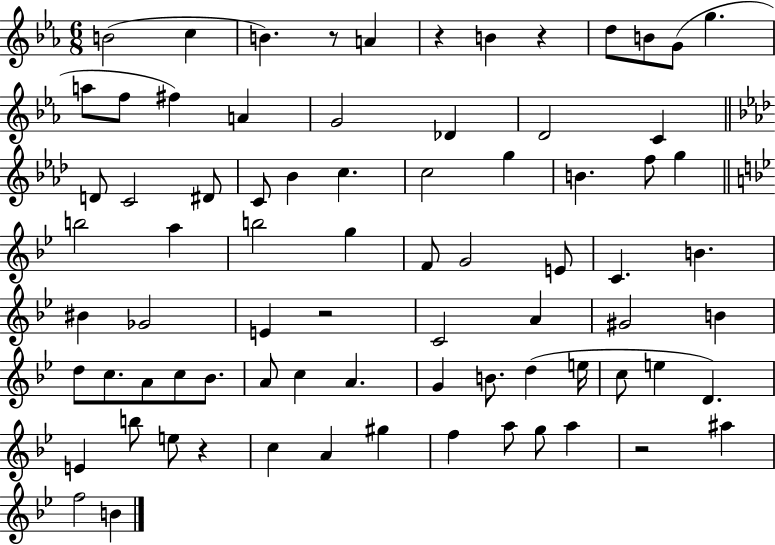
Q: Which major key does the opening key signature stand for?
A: Eb major